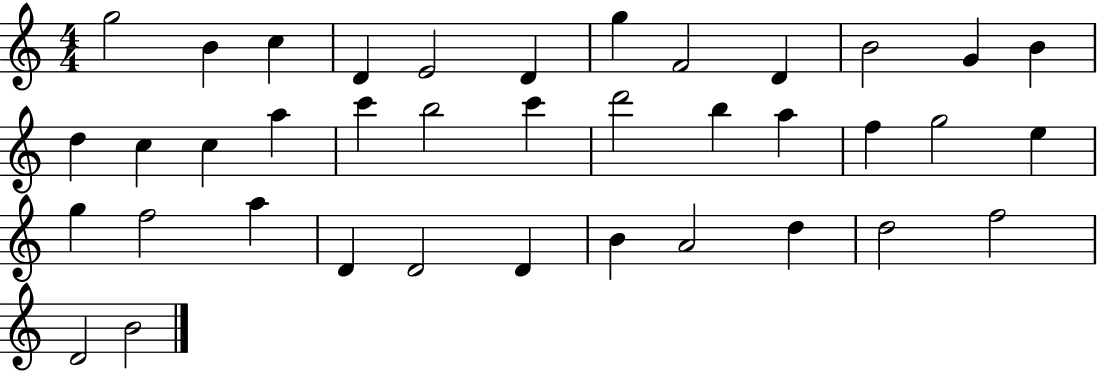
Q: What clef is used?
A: treble